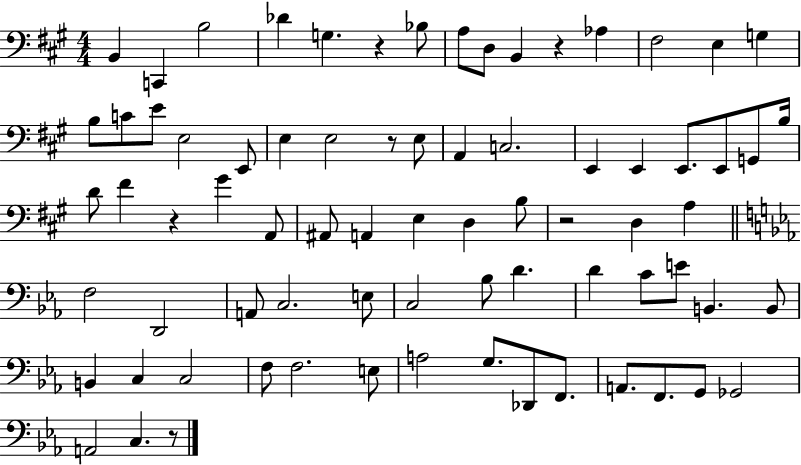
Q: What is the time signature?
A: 4/4